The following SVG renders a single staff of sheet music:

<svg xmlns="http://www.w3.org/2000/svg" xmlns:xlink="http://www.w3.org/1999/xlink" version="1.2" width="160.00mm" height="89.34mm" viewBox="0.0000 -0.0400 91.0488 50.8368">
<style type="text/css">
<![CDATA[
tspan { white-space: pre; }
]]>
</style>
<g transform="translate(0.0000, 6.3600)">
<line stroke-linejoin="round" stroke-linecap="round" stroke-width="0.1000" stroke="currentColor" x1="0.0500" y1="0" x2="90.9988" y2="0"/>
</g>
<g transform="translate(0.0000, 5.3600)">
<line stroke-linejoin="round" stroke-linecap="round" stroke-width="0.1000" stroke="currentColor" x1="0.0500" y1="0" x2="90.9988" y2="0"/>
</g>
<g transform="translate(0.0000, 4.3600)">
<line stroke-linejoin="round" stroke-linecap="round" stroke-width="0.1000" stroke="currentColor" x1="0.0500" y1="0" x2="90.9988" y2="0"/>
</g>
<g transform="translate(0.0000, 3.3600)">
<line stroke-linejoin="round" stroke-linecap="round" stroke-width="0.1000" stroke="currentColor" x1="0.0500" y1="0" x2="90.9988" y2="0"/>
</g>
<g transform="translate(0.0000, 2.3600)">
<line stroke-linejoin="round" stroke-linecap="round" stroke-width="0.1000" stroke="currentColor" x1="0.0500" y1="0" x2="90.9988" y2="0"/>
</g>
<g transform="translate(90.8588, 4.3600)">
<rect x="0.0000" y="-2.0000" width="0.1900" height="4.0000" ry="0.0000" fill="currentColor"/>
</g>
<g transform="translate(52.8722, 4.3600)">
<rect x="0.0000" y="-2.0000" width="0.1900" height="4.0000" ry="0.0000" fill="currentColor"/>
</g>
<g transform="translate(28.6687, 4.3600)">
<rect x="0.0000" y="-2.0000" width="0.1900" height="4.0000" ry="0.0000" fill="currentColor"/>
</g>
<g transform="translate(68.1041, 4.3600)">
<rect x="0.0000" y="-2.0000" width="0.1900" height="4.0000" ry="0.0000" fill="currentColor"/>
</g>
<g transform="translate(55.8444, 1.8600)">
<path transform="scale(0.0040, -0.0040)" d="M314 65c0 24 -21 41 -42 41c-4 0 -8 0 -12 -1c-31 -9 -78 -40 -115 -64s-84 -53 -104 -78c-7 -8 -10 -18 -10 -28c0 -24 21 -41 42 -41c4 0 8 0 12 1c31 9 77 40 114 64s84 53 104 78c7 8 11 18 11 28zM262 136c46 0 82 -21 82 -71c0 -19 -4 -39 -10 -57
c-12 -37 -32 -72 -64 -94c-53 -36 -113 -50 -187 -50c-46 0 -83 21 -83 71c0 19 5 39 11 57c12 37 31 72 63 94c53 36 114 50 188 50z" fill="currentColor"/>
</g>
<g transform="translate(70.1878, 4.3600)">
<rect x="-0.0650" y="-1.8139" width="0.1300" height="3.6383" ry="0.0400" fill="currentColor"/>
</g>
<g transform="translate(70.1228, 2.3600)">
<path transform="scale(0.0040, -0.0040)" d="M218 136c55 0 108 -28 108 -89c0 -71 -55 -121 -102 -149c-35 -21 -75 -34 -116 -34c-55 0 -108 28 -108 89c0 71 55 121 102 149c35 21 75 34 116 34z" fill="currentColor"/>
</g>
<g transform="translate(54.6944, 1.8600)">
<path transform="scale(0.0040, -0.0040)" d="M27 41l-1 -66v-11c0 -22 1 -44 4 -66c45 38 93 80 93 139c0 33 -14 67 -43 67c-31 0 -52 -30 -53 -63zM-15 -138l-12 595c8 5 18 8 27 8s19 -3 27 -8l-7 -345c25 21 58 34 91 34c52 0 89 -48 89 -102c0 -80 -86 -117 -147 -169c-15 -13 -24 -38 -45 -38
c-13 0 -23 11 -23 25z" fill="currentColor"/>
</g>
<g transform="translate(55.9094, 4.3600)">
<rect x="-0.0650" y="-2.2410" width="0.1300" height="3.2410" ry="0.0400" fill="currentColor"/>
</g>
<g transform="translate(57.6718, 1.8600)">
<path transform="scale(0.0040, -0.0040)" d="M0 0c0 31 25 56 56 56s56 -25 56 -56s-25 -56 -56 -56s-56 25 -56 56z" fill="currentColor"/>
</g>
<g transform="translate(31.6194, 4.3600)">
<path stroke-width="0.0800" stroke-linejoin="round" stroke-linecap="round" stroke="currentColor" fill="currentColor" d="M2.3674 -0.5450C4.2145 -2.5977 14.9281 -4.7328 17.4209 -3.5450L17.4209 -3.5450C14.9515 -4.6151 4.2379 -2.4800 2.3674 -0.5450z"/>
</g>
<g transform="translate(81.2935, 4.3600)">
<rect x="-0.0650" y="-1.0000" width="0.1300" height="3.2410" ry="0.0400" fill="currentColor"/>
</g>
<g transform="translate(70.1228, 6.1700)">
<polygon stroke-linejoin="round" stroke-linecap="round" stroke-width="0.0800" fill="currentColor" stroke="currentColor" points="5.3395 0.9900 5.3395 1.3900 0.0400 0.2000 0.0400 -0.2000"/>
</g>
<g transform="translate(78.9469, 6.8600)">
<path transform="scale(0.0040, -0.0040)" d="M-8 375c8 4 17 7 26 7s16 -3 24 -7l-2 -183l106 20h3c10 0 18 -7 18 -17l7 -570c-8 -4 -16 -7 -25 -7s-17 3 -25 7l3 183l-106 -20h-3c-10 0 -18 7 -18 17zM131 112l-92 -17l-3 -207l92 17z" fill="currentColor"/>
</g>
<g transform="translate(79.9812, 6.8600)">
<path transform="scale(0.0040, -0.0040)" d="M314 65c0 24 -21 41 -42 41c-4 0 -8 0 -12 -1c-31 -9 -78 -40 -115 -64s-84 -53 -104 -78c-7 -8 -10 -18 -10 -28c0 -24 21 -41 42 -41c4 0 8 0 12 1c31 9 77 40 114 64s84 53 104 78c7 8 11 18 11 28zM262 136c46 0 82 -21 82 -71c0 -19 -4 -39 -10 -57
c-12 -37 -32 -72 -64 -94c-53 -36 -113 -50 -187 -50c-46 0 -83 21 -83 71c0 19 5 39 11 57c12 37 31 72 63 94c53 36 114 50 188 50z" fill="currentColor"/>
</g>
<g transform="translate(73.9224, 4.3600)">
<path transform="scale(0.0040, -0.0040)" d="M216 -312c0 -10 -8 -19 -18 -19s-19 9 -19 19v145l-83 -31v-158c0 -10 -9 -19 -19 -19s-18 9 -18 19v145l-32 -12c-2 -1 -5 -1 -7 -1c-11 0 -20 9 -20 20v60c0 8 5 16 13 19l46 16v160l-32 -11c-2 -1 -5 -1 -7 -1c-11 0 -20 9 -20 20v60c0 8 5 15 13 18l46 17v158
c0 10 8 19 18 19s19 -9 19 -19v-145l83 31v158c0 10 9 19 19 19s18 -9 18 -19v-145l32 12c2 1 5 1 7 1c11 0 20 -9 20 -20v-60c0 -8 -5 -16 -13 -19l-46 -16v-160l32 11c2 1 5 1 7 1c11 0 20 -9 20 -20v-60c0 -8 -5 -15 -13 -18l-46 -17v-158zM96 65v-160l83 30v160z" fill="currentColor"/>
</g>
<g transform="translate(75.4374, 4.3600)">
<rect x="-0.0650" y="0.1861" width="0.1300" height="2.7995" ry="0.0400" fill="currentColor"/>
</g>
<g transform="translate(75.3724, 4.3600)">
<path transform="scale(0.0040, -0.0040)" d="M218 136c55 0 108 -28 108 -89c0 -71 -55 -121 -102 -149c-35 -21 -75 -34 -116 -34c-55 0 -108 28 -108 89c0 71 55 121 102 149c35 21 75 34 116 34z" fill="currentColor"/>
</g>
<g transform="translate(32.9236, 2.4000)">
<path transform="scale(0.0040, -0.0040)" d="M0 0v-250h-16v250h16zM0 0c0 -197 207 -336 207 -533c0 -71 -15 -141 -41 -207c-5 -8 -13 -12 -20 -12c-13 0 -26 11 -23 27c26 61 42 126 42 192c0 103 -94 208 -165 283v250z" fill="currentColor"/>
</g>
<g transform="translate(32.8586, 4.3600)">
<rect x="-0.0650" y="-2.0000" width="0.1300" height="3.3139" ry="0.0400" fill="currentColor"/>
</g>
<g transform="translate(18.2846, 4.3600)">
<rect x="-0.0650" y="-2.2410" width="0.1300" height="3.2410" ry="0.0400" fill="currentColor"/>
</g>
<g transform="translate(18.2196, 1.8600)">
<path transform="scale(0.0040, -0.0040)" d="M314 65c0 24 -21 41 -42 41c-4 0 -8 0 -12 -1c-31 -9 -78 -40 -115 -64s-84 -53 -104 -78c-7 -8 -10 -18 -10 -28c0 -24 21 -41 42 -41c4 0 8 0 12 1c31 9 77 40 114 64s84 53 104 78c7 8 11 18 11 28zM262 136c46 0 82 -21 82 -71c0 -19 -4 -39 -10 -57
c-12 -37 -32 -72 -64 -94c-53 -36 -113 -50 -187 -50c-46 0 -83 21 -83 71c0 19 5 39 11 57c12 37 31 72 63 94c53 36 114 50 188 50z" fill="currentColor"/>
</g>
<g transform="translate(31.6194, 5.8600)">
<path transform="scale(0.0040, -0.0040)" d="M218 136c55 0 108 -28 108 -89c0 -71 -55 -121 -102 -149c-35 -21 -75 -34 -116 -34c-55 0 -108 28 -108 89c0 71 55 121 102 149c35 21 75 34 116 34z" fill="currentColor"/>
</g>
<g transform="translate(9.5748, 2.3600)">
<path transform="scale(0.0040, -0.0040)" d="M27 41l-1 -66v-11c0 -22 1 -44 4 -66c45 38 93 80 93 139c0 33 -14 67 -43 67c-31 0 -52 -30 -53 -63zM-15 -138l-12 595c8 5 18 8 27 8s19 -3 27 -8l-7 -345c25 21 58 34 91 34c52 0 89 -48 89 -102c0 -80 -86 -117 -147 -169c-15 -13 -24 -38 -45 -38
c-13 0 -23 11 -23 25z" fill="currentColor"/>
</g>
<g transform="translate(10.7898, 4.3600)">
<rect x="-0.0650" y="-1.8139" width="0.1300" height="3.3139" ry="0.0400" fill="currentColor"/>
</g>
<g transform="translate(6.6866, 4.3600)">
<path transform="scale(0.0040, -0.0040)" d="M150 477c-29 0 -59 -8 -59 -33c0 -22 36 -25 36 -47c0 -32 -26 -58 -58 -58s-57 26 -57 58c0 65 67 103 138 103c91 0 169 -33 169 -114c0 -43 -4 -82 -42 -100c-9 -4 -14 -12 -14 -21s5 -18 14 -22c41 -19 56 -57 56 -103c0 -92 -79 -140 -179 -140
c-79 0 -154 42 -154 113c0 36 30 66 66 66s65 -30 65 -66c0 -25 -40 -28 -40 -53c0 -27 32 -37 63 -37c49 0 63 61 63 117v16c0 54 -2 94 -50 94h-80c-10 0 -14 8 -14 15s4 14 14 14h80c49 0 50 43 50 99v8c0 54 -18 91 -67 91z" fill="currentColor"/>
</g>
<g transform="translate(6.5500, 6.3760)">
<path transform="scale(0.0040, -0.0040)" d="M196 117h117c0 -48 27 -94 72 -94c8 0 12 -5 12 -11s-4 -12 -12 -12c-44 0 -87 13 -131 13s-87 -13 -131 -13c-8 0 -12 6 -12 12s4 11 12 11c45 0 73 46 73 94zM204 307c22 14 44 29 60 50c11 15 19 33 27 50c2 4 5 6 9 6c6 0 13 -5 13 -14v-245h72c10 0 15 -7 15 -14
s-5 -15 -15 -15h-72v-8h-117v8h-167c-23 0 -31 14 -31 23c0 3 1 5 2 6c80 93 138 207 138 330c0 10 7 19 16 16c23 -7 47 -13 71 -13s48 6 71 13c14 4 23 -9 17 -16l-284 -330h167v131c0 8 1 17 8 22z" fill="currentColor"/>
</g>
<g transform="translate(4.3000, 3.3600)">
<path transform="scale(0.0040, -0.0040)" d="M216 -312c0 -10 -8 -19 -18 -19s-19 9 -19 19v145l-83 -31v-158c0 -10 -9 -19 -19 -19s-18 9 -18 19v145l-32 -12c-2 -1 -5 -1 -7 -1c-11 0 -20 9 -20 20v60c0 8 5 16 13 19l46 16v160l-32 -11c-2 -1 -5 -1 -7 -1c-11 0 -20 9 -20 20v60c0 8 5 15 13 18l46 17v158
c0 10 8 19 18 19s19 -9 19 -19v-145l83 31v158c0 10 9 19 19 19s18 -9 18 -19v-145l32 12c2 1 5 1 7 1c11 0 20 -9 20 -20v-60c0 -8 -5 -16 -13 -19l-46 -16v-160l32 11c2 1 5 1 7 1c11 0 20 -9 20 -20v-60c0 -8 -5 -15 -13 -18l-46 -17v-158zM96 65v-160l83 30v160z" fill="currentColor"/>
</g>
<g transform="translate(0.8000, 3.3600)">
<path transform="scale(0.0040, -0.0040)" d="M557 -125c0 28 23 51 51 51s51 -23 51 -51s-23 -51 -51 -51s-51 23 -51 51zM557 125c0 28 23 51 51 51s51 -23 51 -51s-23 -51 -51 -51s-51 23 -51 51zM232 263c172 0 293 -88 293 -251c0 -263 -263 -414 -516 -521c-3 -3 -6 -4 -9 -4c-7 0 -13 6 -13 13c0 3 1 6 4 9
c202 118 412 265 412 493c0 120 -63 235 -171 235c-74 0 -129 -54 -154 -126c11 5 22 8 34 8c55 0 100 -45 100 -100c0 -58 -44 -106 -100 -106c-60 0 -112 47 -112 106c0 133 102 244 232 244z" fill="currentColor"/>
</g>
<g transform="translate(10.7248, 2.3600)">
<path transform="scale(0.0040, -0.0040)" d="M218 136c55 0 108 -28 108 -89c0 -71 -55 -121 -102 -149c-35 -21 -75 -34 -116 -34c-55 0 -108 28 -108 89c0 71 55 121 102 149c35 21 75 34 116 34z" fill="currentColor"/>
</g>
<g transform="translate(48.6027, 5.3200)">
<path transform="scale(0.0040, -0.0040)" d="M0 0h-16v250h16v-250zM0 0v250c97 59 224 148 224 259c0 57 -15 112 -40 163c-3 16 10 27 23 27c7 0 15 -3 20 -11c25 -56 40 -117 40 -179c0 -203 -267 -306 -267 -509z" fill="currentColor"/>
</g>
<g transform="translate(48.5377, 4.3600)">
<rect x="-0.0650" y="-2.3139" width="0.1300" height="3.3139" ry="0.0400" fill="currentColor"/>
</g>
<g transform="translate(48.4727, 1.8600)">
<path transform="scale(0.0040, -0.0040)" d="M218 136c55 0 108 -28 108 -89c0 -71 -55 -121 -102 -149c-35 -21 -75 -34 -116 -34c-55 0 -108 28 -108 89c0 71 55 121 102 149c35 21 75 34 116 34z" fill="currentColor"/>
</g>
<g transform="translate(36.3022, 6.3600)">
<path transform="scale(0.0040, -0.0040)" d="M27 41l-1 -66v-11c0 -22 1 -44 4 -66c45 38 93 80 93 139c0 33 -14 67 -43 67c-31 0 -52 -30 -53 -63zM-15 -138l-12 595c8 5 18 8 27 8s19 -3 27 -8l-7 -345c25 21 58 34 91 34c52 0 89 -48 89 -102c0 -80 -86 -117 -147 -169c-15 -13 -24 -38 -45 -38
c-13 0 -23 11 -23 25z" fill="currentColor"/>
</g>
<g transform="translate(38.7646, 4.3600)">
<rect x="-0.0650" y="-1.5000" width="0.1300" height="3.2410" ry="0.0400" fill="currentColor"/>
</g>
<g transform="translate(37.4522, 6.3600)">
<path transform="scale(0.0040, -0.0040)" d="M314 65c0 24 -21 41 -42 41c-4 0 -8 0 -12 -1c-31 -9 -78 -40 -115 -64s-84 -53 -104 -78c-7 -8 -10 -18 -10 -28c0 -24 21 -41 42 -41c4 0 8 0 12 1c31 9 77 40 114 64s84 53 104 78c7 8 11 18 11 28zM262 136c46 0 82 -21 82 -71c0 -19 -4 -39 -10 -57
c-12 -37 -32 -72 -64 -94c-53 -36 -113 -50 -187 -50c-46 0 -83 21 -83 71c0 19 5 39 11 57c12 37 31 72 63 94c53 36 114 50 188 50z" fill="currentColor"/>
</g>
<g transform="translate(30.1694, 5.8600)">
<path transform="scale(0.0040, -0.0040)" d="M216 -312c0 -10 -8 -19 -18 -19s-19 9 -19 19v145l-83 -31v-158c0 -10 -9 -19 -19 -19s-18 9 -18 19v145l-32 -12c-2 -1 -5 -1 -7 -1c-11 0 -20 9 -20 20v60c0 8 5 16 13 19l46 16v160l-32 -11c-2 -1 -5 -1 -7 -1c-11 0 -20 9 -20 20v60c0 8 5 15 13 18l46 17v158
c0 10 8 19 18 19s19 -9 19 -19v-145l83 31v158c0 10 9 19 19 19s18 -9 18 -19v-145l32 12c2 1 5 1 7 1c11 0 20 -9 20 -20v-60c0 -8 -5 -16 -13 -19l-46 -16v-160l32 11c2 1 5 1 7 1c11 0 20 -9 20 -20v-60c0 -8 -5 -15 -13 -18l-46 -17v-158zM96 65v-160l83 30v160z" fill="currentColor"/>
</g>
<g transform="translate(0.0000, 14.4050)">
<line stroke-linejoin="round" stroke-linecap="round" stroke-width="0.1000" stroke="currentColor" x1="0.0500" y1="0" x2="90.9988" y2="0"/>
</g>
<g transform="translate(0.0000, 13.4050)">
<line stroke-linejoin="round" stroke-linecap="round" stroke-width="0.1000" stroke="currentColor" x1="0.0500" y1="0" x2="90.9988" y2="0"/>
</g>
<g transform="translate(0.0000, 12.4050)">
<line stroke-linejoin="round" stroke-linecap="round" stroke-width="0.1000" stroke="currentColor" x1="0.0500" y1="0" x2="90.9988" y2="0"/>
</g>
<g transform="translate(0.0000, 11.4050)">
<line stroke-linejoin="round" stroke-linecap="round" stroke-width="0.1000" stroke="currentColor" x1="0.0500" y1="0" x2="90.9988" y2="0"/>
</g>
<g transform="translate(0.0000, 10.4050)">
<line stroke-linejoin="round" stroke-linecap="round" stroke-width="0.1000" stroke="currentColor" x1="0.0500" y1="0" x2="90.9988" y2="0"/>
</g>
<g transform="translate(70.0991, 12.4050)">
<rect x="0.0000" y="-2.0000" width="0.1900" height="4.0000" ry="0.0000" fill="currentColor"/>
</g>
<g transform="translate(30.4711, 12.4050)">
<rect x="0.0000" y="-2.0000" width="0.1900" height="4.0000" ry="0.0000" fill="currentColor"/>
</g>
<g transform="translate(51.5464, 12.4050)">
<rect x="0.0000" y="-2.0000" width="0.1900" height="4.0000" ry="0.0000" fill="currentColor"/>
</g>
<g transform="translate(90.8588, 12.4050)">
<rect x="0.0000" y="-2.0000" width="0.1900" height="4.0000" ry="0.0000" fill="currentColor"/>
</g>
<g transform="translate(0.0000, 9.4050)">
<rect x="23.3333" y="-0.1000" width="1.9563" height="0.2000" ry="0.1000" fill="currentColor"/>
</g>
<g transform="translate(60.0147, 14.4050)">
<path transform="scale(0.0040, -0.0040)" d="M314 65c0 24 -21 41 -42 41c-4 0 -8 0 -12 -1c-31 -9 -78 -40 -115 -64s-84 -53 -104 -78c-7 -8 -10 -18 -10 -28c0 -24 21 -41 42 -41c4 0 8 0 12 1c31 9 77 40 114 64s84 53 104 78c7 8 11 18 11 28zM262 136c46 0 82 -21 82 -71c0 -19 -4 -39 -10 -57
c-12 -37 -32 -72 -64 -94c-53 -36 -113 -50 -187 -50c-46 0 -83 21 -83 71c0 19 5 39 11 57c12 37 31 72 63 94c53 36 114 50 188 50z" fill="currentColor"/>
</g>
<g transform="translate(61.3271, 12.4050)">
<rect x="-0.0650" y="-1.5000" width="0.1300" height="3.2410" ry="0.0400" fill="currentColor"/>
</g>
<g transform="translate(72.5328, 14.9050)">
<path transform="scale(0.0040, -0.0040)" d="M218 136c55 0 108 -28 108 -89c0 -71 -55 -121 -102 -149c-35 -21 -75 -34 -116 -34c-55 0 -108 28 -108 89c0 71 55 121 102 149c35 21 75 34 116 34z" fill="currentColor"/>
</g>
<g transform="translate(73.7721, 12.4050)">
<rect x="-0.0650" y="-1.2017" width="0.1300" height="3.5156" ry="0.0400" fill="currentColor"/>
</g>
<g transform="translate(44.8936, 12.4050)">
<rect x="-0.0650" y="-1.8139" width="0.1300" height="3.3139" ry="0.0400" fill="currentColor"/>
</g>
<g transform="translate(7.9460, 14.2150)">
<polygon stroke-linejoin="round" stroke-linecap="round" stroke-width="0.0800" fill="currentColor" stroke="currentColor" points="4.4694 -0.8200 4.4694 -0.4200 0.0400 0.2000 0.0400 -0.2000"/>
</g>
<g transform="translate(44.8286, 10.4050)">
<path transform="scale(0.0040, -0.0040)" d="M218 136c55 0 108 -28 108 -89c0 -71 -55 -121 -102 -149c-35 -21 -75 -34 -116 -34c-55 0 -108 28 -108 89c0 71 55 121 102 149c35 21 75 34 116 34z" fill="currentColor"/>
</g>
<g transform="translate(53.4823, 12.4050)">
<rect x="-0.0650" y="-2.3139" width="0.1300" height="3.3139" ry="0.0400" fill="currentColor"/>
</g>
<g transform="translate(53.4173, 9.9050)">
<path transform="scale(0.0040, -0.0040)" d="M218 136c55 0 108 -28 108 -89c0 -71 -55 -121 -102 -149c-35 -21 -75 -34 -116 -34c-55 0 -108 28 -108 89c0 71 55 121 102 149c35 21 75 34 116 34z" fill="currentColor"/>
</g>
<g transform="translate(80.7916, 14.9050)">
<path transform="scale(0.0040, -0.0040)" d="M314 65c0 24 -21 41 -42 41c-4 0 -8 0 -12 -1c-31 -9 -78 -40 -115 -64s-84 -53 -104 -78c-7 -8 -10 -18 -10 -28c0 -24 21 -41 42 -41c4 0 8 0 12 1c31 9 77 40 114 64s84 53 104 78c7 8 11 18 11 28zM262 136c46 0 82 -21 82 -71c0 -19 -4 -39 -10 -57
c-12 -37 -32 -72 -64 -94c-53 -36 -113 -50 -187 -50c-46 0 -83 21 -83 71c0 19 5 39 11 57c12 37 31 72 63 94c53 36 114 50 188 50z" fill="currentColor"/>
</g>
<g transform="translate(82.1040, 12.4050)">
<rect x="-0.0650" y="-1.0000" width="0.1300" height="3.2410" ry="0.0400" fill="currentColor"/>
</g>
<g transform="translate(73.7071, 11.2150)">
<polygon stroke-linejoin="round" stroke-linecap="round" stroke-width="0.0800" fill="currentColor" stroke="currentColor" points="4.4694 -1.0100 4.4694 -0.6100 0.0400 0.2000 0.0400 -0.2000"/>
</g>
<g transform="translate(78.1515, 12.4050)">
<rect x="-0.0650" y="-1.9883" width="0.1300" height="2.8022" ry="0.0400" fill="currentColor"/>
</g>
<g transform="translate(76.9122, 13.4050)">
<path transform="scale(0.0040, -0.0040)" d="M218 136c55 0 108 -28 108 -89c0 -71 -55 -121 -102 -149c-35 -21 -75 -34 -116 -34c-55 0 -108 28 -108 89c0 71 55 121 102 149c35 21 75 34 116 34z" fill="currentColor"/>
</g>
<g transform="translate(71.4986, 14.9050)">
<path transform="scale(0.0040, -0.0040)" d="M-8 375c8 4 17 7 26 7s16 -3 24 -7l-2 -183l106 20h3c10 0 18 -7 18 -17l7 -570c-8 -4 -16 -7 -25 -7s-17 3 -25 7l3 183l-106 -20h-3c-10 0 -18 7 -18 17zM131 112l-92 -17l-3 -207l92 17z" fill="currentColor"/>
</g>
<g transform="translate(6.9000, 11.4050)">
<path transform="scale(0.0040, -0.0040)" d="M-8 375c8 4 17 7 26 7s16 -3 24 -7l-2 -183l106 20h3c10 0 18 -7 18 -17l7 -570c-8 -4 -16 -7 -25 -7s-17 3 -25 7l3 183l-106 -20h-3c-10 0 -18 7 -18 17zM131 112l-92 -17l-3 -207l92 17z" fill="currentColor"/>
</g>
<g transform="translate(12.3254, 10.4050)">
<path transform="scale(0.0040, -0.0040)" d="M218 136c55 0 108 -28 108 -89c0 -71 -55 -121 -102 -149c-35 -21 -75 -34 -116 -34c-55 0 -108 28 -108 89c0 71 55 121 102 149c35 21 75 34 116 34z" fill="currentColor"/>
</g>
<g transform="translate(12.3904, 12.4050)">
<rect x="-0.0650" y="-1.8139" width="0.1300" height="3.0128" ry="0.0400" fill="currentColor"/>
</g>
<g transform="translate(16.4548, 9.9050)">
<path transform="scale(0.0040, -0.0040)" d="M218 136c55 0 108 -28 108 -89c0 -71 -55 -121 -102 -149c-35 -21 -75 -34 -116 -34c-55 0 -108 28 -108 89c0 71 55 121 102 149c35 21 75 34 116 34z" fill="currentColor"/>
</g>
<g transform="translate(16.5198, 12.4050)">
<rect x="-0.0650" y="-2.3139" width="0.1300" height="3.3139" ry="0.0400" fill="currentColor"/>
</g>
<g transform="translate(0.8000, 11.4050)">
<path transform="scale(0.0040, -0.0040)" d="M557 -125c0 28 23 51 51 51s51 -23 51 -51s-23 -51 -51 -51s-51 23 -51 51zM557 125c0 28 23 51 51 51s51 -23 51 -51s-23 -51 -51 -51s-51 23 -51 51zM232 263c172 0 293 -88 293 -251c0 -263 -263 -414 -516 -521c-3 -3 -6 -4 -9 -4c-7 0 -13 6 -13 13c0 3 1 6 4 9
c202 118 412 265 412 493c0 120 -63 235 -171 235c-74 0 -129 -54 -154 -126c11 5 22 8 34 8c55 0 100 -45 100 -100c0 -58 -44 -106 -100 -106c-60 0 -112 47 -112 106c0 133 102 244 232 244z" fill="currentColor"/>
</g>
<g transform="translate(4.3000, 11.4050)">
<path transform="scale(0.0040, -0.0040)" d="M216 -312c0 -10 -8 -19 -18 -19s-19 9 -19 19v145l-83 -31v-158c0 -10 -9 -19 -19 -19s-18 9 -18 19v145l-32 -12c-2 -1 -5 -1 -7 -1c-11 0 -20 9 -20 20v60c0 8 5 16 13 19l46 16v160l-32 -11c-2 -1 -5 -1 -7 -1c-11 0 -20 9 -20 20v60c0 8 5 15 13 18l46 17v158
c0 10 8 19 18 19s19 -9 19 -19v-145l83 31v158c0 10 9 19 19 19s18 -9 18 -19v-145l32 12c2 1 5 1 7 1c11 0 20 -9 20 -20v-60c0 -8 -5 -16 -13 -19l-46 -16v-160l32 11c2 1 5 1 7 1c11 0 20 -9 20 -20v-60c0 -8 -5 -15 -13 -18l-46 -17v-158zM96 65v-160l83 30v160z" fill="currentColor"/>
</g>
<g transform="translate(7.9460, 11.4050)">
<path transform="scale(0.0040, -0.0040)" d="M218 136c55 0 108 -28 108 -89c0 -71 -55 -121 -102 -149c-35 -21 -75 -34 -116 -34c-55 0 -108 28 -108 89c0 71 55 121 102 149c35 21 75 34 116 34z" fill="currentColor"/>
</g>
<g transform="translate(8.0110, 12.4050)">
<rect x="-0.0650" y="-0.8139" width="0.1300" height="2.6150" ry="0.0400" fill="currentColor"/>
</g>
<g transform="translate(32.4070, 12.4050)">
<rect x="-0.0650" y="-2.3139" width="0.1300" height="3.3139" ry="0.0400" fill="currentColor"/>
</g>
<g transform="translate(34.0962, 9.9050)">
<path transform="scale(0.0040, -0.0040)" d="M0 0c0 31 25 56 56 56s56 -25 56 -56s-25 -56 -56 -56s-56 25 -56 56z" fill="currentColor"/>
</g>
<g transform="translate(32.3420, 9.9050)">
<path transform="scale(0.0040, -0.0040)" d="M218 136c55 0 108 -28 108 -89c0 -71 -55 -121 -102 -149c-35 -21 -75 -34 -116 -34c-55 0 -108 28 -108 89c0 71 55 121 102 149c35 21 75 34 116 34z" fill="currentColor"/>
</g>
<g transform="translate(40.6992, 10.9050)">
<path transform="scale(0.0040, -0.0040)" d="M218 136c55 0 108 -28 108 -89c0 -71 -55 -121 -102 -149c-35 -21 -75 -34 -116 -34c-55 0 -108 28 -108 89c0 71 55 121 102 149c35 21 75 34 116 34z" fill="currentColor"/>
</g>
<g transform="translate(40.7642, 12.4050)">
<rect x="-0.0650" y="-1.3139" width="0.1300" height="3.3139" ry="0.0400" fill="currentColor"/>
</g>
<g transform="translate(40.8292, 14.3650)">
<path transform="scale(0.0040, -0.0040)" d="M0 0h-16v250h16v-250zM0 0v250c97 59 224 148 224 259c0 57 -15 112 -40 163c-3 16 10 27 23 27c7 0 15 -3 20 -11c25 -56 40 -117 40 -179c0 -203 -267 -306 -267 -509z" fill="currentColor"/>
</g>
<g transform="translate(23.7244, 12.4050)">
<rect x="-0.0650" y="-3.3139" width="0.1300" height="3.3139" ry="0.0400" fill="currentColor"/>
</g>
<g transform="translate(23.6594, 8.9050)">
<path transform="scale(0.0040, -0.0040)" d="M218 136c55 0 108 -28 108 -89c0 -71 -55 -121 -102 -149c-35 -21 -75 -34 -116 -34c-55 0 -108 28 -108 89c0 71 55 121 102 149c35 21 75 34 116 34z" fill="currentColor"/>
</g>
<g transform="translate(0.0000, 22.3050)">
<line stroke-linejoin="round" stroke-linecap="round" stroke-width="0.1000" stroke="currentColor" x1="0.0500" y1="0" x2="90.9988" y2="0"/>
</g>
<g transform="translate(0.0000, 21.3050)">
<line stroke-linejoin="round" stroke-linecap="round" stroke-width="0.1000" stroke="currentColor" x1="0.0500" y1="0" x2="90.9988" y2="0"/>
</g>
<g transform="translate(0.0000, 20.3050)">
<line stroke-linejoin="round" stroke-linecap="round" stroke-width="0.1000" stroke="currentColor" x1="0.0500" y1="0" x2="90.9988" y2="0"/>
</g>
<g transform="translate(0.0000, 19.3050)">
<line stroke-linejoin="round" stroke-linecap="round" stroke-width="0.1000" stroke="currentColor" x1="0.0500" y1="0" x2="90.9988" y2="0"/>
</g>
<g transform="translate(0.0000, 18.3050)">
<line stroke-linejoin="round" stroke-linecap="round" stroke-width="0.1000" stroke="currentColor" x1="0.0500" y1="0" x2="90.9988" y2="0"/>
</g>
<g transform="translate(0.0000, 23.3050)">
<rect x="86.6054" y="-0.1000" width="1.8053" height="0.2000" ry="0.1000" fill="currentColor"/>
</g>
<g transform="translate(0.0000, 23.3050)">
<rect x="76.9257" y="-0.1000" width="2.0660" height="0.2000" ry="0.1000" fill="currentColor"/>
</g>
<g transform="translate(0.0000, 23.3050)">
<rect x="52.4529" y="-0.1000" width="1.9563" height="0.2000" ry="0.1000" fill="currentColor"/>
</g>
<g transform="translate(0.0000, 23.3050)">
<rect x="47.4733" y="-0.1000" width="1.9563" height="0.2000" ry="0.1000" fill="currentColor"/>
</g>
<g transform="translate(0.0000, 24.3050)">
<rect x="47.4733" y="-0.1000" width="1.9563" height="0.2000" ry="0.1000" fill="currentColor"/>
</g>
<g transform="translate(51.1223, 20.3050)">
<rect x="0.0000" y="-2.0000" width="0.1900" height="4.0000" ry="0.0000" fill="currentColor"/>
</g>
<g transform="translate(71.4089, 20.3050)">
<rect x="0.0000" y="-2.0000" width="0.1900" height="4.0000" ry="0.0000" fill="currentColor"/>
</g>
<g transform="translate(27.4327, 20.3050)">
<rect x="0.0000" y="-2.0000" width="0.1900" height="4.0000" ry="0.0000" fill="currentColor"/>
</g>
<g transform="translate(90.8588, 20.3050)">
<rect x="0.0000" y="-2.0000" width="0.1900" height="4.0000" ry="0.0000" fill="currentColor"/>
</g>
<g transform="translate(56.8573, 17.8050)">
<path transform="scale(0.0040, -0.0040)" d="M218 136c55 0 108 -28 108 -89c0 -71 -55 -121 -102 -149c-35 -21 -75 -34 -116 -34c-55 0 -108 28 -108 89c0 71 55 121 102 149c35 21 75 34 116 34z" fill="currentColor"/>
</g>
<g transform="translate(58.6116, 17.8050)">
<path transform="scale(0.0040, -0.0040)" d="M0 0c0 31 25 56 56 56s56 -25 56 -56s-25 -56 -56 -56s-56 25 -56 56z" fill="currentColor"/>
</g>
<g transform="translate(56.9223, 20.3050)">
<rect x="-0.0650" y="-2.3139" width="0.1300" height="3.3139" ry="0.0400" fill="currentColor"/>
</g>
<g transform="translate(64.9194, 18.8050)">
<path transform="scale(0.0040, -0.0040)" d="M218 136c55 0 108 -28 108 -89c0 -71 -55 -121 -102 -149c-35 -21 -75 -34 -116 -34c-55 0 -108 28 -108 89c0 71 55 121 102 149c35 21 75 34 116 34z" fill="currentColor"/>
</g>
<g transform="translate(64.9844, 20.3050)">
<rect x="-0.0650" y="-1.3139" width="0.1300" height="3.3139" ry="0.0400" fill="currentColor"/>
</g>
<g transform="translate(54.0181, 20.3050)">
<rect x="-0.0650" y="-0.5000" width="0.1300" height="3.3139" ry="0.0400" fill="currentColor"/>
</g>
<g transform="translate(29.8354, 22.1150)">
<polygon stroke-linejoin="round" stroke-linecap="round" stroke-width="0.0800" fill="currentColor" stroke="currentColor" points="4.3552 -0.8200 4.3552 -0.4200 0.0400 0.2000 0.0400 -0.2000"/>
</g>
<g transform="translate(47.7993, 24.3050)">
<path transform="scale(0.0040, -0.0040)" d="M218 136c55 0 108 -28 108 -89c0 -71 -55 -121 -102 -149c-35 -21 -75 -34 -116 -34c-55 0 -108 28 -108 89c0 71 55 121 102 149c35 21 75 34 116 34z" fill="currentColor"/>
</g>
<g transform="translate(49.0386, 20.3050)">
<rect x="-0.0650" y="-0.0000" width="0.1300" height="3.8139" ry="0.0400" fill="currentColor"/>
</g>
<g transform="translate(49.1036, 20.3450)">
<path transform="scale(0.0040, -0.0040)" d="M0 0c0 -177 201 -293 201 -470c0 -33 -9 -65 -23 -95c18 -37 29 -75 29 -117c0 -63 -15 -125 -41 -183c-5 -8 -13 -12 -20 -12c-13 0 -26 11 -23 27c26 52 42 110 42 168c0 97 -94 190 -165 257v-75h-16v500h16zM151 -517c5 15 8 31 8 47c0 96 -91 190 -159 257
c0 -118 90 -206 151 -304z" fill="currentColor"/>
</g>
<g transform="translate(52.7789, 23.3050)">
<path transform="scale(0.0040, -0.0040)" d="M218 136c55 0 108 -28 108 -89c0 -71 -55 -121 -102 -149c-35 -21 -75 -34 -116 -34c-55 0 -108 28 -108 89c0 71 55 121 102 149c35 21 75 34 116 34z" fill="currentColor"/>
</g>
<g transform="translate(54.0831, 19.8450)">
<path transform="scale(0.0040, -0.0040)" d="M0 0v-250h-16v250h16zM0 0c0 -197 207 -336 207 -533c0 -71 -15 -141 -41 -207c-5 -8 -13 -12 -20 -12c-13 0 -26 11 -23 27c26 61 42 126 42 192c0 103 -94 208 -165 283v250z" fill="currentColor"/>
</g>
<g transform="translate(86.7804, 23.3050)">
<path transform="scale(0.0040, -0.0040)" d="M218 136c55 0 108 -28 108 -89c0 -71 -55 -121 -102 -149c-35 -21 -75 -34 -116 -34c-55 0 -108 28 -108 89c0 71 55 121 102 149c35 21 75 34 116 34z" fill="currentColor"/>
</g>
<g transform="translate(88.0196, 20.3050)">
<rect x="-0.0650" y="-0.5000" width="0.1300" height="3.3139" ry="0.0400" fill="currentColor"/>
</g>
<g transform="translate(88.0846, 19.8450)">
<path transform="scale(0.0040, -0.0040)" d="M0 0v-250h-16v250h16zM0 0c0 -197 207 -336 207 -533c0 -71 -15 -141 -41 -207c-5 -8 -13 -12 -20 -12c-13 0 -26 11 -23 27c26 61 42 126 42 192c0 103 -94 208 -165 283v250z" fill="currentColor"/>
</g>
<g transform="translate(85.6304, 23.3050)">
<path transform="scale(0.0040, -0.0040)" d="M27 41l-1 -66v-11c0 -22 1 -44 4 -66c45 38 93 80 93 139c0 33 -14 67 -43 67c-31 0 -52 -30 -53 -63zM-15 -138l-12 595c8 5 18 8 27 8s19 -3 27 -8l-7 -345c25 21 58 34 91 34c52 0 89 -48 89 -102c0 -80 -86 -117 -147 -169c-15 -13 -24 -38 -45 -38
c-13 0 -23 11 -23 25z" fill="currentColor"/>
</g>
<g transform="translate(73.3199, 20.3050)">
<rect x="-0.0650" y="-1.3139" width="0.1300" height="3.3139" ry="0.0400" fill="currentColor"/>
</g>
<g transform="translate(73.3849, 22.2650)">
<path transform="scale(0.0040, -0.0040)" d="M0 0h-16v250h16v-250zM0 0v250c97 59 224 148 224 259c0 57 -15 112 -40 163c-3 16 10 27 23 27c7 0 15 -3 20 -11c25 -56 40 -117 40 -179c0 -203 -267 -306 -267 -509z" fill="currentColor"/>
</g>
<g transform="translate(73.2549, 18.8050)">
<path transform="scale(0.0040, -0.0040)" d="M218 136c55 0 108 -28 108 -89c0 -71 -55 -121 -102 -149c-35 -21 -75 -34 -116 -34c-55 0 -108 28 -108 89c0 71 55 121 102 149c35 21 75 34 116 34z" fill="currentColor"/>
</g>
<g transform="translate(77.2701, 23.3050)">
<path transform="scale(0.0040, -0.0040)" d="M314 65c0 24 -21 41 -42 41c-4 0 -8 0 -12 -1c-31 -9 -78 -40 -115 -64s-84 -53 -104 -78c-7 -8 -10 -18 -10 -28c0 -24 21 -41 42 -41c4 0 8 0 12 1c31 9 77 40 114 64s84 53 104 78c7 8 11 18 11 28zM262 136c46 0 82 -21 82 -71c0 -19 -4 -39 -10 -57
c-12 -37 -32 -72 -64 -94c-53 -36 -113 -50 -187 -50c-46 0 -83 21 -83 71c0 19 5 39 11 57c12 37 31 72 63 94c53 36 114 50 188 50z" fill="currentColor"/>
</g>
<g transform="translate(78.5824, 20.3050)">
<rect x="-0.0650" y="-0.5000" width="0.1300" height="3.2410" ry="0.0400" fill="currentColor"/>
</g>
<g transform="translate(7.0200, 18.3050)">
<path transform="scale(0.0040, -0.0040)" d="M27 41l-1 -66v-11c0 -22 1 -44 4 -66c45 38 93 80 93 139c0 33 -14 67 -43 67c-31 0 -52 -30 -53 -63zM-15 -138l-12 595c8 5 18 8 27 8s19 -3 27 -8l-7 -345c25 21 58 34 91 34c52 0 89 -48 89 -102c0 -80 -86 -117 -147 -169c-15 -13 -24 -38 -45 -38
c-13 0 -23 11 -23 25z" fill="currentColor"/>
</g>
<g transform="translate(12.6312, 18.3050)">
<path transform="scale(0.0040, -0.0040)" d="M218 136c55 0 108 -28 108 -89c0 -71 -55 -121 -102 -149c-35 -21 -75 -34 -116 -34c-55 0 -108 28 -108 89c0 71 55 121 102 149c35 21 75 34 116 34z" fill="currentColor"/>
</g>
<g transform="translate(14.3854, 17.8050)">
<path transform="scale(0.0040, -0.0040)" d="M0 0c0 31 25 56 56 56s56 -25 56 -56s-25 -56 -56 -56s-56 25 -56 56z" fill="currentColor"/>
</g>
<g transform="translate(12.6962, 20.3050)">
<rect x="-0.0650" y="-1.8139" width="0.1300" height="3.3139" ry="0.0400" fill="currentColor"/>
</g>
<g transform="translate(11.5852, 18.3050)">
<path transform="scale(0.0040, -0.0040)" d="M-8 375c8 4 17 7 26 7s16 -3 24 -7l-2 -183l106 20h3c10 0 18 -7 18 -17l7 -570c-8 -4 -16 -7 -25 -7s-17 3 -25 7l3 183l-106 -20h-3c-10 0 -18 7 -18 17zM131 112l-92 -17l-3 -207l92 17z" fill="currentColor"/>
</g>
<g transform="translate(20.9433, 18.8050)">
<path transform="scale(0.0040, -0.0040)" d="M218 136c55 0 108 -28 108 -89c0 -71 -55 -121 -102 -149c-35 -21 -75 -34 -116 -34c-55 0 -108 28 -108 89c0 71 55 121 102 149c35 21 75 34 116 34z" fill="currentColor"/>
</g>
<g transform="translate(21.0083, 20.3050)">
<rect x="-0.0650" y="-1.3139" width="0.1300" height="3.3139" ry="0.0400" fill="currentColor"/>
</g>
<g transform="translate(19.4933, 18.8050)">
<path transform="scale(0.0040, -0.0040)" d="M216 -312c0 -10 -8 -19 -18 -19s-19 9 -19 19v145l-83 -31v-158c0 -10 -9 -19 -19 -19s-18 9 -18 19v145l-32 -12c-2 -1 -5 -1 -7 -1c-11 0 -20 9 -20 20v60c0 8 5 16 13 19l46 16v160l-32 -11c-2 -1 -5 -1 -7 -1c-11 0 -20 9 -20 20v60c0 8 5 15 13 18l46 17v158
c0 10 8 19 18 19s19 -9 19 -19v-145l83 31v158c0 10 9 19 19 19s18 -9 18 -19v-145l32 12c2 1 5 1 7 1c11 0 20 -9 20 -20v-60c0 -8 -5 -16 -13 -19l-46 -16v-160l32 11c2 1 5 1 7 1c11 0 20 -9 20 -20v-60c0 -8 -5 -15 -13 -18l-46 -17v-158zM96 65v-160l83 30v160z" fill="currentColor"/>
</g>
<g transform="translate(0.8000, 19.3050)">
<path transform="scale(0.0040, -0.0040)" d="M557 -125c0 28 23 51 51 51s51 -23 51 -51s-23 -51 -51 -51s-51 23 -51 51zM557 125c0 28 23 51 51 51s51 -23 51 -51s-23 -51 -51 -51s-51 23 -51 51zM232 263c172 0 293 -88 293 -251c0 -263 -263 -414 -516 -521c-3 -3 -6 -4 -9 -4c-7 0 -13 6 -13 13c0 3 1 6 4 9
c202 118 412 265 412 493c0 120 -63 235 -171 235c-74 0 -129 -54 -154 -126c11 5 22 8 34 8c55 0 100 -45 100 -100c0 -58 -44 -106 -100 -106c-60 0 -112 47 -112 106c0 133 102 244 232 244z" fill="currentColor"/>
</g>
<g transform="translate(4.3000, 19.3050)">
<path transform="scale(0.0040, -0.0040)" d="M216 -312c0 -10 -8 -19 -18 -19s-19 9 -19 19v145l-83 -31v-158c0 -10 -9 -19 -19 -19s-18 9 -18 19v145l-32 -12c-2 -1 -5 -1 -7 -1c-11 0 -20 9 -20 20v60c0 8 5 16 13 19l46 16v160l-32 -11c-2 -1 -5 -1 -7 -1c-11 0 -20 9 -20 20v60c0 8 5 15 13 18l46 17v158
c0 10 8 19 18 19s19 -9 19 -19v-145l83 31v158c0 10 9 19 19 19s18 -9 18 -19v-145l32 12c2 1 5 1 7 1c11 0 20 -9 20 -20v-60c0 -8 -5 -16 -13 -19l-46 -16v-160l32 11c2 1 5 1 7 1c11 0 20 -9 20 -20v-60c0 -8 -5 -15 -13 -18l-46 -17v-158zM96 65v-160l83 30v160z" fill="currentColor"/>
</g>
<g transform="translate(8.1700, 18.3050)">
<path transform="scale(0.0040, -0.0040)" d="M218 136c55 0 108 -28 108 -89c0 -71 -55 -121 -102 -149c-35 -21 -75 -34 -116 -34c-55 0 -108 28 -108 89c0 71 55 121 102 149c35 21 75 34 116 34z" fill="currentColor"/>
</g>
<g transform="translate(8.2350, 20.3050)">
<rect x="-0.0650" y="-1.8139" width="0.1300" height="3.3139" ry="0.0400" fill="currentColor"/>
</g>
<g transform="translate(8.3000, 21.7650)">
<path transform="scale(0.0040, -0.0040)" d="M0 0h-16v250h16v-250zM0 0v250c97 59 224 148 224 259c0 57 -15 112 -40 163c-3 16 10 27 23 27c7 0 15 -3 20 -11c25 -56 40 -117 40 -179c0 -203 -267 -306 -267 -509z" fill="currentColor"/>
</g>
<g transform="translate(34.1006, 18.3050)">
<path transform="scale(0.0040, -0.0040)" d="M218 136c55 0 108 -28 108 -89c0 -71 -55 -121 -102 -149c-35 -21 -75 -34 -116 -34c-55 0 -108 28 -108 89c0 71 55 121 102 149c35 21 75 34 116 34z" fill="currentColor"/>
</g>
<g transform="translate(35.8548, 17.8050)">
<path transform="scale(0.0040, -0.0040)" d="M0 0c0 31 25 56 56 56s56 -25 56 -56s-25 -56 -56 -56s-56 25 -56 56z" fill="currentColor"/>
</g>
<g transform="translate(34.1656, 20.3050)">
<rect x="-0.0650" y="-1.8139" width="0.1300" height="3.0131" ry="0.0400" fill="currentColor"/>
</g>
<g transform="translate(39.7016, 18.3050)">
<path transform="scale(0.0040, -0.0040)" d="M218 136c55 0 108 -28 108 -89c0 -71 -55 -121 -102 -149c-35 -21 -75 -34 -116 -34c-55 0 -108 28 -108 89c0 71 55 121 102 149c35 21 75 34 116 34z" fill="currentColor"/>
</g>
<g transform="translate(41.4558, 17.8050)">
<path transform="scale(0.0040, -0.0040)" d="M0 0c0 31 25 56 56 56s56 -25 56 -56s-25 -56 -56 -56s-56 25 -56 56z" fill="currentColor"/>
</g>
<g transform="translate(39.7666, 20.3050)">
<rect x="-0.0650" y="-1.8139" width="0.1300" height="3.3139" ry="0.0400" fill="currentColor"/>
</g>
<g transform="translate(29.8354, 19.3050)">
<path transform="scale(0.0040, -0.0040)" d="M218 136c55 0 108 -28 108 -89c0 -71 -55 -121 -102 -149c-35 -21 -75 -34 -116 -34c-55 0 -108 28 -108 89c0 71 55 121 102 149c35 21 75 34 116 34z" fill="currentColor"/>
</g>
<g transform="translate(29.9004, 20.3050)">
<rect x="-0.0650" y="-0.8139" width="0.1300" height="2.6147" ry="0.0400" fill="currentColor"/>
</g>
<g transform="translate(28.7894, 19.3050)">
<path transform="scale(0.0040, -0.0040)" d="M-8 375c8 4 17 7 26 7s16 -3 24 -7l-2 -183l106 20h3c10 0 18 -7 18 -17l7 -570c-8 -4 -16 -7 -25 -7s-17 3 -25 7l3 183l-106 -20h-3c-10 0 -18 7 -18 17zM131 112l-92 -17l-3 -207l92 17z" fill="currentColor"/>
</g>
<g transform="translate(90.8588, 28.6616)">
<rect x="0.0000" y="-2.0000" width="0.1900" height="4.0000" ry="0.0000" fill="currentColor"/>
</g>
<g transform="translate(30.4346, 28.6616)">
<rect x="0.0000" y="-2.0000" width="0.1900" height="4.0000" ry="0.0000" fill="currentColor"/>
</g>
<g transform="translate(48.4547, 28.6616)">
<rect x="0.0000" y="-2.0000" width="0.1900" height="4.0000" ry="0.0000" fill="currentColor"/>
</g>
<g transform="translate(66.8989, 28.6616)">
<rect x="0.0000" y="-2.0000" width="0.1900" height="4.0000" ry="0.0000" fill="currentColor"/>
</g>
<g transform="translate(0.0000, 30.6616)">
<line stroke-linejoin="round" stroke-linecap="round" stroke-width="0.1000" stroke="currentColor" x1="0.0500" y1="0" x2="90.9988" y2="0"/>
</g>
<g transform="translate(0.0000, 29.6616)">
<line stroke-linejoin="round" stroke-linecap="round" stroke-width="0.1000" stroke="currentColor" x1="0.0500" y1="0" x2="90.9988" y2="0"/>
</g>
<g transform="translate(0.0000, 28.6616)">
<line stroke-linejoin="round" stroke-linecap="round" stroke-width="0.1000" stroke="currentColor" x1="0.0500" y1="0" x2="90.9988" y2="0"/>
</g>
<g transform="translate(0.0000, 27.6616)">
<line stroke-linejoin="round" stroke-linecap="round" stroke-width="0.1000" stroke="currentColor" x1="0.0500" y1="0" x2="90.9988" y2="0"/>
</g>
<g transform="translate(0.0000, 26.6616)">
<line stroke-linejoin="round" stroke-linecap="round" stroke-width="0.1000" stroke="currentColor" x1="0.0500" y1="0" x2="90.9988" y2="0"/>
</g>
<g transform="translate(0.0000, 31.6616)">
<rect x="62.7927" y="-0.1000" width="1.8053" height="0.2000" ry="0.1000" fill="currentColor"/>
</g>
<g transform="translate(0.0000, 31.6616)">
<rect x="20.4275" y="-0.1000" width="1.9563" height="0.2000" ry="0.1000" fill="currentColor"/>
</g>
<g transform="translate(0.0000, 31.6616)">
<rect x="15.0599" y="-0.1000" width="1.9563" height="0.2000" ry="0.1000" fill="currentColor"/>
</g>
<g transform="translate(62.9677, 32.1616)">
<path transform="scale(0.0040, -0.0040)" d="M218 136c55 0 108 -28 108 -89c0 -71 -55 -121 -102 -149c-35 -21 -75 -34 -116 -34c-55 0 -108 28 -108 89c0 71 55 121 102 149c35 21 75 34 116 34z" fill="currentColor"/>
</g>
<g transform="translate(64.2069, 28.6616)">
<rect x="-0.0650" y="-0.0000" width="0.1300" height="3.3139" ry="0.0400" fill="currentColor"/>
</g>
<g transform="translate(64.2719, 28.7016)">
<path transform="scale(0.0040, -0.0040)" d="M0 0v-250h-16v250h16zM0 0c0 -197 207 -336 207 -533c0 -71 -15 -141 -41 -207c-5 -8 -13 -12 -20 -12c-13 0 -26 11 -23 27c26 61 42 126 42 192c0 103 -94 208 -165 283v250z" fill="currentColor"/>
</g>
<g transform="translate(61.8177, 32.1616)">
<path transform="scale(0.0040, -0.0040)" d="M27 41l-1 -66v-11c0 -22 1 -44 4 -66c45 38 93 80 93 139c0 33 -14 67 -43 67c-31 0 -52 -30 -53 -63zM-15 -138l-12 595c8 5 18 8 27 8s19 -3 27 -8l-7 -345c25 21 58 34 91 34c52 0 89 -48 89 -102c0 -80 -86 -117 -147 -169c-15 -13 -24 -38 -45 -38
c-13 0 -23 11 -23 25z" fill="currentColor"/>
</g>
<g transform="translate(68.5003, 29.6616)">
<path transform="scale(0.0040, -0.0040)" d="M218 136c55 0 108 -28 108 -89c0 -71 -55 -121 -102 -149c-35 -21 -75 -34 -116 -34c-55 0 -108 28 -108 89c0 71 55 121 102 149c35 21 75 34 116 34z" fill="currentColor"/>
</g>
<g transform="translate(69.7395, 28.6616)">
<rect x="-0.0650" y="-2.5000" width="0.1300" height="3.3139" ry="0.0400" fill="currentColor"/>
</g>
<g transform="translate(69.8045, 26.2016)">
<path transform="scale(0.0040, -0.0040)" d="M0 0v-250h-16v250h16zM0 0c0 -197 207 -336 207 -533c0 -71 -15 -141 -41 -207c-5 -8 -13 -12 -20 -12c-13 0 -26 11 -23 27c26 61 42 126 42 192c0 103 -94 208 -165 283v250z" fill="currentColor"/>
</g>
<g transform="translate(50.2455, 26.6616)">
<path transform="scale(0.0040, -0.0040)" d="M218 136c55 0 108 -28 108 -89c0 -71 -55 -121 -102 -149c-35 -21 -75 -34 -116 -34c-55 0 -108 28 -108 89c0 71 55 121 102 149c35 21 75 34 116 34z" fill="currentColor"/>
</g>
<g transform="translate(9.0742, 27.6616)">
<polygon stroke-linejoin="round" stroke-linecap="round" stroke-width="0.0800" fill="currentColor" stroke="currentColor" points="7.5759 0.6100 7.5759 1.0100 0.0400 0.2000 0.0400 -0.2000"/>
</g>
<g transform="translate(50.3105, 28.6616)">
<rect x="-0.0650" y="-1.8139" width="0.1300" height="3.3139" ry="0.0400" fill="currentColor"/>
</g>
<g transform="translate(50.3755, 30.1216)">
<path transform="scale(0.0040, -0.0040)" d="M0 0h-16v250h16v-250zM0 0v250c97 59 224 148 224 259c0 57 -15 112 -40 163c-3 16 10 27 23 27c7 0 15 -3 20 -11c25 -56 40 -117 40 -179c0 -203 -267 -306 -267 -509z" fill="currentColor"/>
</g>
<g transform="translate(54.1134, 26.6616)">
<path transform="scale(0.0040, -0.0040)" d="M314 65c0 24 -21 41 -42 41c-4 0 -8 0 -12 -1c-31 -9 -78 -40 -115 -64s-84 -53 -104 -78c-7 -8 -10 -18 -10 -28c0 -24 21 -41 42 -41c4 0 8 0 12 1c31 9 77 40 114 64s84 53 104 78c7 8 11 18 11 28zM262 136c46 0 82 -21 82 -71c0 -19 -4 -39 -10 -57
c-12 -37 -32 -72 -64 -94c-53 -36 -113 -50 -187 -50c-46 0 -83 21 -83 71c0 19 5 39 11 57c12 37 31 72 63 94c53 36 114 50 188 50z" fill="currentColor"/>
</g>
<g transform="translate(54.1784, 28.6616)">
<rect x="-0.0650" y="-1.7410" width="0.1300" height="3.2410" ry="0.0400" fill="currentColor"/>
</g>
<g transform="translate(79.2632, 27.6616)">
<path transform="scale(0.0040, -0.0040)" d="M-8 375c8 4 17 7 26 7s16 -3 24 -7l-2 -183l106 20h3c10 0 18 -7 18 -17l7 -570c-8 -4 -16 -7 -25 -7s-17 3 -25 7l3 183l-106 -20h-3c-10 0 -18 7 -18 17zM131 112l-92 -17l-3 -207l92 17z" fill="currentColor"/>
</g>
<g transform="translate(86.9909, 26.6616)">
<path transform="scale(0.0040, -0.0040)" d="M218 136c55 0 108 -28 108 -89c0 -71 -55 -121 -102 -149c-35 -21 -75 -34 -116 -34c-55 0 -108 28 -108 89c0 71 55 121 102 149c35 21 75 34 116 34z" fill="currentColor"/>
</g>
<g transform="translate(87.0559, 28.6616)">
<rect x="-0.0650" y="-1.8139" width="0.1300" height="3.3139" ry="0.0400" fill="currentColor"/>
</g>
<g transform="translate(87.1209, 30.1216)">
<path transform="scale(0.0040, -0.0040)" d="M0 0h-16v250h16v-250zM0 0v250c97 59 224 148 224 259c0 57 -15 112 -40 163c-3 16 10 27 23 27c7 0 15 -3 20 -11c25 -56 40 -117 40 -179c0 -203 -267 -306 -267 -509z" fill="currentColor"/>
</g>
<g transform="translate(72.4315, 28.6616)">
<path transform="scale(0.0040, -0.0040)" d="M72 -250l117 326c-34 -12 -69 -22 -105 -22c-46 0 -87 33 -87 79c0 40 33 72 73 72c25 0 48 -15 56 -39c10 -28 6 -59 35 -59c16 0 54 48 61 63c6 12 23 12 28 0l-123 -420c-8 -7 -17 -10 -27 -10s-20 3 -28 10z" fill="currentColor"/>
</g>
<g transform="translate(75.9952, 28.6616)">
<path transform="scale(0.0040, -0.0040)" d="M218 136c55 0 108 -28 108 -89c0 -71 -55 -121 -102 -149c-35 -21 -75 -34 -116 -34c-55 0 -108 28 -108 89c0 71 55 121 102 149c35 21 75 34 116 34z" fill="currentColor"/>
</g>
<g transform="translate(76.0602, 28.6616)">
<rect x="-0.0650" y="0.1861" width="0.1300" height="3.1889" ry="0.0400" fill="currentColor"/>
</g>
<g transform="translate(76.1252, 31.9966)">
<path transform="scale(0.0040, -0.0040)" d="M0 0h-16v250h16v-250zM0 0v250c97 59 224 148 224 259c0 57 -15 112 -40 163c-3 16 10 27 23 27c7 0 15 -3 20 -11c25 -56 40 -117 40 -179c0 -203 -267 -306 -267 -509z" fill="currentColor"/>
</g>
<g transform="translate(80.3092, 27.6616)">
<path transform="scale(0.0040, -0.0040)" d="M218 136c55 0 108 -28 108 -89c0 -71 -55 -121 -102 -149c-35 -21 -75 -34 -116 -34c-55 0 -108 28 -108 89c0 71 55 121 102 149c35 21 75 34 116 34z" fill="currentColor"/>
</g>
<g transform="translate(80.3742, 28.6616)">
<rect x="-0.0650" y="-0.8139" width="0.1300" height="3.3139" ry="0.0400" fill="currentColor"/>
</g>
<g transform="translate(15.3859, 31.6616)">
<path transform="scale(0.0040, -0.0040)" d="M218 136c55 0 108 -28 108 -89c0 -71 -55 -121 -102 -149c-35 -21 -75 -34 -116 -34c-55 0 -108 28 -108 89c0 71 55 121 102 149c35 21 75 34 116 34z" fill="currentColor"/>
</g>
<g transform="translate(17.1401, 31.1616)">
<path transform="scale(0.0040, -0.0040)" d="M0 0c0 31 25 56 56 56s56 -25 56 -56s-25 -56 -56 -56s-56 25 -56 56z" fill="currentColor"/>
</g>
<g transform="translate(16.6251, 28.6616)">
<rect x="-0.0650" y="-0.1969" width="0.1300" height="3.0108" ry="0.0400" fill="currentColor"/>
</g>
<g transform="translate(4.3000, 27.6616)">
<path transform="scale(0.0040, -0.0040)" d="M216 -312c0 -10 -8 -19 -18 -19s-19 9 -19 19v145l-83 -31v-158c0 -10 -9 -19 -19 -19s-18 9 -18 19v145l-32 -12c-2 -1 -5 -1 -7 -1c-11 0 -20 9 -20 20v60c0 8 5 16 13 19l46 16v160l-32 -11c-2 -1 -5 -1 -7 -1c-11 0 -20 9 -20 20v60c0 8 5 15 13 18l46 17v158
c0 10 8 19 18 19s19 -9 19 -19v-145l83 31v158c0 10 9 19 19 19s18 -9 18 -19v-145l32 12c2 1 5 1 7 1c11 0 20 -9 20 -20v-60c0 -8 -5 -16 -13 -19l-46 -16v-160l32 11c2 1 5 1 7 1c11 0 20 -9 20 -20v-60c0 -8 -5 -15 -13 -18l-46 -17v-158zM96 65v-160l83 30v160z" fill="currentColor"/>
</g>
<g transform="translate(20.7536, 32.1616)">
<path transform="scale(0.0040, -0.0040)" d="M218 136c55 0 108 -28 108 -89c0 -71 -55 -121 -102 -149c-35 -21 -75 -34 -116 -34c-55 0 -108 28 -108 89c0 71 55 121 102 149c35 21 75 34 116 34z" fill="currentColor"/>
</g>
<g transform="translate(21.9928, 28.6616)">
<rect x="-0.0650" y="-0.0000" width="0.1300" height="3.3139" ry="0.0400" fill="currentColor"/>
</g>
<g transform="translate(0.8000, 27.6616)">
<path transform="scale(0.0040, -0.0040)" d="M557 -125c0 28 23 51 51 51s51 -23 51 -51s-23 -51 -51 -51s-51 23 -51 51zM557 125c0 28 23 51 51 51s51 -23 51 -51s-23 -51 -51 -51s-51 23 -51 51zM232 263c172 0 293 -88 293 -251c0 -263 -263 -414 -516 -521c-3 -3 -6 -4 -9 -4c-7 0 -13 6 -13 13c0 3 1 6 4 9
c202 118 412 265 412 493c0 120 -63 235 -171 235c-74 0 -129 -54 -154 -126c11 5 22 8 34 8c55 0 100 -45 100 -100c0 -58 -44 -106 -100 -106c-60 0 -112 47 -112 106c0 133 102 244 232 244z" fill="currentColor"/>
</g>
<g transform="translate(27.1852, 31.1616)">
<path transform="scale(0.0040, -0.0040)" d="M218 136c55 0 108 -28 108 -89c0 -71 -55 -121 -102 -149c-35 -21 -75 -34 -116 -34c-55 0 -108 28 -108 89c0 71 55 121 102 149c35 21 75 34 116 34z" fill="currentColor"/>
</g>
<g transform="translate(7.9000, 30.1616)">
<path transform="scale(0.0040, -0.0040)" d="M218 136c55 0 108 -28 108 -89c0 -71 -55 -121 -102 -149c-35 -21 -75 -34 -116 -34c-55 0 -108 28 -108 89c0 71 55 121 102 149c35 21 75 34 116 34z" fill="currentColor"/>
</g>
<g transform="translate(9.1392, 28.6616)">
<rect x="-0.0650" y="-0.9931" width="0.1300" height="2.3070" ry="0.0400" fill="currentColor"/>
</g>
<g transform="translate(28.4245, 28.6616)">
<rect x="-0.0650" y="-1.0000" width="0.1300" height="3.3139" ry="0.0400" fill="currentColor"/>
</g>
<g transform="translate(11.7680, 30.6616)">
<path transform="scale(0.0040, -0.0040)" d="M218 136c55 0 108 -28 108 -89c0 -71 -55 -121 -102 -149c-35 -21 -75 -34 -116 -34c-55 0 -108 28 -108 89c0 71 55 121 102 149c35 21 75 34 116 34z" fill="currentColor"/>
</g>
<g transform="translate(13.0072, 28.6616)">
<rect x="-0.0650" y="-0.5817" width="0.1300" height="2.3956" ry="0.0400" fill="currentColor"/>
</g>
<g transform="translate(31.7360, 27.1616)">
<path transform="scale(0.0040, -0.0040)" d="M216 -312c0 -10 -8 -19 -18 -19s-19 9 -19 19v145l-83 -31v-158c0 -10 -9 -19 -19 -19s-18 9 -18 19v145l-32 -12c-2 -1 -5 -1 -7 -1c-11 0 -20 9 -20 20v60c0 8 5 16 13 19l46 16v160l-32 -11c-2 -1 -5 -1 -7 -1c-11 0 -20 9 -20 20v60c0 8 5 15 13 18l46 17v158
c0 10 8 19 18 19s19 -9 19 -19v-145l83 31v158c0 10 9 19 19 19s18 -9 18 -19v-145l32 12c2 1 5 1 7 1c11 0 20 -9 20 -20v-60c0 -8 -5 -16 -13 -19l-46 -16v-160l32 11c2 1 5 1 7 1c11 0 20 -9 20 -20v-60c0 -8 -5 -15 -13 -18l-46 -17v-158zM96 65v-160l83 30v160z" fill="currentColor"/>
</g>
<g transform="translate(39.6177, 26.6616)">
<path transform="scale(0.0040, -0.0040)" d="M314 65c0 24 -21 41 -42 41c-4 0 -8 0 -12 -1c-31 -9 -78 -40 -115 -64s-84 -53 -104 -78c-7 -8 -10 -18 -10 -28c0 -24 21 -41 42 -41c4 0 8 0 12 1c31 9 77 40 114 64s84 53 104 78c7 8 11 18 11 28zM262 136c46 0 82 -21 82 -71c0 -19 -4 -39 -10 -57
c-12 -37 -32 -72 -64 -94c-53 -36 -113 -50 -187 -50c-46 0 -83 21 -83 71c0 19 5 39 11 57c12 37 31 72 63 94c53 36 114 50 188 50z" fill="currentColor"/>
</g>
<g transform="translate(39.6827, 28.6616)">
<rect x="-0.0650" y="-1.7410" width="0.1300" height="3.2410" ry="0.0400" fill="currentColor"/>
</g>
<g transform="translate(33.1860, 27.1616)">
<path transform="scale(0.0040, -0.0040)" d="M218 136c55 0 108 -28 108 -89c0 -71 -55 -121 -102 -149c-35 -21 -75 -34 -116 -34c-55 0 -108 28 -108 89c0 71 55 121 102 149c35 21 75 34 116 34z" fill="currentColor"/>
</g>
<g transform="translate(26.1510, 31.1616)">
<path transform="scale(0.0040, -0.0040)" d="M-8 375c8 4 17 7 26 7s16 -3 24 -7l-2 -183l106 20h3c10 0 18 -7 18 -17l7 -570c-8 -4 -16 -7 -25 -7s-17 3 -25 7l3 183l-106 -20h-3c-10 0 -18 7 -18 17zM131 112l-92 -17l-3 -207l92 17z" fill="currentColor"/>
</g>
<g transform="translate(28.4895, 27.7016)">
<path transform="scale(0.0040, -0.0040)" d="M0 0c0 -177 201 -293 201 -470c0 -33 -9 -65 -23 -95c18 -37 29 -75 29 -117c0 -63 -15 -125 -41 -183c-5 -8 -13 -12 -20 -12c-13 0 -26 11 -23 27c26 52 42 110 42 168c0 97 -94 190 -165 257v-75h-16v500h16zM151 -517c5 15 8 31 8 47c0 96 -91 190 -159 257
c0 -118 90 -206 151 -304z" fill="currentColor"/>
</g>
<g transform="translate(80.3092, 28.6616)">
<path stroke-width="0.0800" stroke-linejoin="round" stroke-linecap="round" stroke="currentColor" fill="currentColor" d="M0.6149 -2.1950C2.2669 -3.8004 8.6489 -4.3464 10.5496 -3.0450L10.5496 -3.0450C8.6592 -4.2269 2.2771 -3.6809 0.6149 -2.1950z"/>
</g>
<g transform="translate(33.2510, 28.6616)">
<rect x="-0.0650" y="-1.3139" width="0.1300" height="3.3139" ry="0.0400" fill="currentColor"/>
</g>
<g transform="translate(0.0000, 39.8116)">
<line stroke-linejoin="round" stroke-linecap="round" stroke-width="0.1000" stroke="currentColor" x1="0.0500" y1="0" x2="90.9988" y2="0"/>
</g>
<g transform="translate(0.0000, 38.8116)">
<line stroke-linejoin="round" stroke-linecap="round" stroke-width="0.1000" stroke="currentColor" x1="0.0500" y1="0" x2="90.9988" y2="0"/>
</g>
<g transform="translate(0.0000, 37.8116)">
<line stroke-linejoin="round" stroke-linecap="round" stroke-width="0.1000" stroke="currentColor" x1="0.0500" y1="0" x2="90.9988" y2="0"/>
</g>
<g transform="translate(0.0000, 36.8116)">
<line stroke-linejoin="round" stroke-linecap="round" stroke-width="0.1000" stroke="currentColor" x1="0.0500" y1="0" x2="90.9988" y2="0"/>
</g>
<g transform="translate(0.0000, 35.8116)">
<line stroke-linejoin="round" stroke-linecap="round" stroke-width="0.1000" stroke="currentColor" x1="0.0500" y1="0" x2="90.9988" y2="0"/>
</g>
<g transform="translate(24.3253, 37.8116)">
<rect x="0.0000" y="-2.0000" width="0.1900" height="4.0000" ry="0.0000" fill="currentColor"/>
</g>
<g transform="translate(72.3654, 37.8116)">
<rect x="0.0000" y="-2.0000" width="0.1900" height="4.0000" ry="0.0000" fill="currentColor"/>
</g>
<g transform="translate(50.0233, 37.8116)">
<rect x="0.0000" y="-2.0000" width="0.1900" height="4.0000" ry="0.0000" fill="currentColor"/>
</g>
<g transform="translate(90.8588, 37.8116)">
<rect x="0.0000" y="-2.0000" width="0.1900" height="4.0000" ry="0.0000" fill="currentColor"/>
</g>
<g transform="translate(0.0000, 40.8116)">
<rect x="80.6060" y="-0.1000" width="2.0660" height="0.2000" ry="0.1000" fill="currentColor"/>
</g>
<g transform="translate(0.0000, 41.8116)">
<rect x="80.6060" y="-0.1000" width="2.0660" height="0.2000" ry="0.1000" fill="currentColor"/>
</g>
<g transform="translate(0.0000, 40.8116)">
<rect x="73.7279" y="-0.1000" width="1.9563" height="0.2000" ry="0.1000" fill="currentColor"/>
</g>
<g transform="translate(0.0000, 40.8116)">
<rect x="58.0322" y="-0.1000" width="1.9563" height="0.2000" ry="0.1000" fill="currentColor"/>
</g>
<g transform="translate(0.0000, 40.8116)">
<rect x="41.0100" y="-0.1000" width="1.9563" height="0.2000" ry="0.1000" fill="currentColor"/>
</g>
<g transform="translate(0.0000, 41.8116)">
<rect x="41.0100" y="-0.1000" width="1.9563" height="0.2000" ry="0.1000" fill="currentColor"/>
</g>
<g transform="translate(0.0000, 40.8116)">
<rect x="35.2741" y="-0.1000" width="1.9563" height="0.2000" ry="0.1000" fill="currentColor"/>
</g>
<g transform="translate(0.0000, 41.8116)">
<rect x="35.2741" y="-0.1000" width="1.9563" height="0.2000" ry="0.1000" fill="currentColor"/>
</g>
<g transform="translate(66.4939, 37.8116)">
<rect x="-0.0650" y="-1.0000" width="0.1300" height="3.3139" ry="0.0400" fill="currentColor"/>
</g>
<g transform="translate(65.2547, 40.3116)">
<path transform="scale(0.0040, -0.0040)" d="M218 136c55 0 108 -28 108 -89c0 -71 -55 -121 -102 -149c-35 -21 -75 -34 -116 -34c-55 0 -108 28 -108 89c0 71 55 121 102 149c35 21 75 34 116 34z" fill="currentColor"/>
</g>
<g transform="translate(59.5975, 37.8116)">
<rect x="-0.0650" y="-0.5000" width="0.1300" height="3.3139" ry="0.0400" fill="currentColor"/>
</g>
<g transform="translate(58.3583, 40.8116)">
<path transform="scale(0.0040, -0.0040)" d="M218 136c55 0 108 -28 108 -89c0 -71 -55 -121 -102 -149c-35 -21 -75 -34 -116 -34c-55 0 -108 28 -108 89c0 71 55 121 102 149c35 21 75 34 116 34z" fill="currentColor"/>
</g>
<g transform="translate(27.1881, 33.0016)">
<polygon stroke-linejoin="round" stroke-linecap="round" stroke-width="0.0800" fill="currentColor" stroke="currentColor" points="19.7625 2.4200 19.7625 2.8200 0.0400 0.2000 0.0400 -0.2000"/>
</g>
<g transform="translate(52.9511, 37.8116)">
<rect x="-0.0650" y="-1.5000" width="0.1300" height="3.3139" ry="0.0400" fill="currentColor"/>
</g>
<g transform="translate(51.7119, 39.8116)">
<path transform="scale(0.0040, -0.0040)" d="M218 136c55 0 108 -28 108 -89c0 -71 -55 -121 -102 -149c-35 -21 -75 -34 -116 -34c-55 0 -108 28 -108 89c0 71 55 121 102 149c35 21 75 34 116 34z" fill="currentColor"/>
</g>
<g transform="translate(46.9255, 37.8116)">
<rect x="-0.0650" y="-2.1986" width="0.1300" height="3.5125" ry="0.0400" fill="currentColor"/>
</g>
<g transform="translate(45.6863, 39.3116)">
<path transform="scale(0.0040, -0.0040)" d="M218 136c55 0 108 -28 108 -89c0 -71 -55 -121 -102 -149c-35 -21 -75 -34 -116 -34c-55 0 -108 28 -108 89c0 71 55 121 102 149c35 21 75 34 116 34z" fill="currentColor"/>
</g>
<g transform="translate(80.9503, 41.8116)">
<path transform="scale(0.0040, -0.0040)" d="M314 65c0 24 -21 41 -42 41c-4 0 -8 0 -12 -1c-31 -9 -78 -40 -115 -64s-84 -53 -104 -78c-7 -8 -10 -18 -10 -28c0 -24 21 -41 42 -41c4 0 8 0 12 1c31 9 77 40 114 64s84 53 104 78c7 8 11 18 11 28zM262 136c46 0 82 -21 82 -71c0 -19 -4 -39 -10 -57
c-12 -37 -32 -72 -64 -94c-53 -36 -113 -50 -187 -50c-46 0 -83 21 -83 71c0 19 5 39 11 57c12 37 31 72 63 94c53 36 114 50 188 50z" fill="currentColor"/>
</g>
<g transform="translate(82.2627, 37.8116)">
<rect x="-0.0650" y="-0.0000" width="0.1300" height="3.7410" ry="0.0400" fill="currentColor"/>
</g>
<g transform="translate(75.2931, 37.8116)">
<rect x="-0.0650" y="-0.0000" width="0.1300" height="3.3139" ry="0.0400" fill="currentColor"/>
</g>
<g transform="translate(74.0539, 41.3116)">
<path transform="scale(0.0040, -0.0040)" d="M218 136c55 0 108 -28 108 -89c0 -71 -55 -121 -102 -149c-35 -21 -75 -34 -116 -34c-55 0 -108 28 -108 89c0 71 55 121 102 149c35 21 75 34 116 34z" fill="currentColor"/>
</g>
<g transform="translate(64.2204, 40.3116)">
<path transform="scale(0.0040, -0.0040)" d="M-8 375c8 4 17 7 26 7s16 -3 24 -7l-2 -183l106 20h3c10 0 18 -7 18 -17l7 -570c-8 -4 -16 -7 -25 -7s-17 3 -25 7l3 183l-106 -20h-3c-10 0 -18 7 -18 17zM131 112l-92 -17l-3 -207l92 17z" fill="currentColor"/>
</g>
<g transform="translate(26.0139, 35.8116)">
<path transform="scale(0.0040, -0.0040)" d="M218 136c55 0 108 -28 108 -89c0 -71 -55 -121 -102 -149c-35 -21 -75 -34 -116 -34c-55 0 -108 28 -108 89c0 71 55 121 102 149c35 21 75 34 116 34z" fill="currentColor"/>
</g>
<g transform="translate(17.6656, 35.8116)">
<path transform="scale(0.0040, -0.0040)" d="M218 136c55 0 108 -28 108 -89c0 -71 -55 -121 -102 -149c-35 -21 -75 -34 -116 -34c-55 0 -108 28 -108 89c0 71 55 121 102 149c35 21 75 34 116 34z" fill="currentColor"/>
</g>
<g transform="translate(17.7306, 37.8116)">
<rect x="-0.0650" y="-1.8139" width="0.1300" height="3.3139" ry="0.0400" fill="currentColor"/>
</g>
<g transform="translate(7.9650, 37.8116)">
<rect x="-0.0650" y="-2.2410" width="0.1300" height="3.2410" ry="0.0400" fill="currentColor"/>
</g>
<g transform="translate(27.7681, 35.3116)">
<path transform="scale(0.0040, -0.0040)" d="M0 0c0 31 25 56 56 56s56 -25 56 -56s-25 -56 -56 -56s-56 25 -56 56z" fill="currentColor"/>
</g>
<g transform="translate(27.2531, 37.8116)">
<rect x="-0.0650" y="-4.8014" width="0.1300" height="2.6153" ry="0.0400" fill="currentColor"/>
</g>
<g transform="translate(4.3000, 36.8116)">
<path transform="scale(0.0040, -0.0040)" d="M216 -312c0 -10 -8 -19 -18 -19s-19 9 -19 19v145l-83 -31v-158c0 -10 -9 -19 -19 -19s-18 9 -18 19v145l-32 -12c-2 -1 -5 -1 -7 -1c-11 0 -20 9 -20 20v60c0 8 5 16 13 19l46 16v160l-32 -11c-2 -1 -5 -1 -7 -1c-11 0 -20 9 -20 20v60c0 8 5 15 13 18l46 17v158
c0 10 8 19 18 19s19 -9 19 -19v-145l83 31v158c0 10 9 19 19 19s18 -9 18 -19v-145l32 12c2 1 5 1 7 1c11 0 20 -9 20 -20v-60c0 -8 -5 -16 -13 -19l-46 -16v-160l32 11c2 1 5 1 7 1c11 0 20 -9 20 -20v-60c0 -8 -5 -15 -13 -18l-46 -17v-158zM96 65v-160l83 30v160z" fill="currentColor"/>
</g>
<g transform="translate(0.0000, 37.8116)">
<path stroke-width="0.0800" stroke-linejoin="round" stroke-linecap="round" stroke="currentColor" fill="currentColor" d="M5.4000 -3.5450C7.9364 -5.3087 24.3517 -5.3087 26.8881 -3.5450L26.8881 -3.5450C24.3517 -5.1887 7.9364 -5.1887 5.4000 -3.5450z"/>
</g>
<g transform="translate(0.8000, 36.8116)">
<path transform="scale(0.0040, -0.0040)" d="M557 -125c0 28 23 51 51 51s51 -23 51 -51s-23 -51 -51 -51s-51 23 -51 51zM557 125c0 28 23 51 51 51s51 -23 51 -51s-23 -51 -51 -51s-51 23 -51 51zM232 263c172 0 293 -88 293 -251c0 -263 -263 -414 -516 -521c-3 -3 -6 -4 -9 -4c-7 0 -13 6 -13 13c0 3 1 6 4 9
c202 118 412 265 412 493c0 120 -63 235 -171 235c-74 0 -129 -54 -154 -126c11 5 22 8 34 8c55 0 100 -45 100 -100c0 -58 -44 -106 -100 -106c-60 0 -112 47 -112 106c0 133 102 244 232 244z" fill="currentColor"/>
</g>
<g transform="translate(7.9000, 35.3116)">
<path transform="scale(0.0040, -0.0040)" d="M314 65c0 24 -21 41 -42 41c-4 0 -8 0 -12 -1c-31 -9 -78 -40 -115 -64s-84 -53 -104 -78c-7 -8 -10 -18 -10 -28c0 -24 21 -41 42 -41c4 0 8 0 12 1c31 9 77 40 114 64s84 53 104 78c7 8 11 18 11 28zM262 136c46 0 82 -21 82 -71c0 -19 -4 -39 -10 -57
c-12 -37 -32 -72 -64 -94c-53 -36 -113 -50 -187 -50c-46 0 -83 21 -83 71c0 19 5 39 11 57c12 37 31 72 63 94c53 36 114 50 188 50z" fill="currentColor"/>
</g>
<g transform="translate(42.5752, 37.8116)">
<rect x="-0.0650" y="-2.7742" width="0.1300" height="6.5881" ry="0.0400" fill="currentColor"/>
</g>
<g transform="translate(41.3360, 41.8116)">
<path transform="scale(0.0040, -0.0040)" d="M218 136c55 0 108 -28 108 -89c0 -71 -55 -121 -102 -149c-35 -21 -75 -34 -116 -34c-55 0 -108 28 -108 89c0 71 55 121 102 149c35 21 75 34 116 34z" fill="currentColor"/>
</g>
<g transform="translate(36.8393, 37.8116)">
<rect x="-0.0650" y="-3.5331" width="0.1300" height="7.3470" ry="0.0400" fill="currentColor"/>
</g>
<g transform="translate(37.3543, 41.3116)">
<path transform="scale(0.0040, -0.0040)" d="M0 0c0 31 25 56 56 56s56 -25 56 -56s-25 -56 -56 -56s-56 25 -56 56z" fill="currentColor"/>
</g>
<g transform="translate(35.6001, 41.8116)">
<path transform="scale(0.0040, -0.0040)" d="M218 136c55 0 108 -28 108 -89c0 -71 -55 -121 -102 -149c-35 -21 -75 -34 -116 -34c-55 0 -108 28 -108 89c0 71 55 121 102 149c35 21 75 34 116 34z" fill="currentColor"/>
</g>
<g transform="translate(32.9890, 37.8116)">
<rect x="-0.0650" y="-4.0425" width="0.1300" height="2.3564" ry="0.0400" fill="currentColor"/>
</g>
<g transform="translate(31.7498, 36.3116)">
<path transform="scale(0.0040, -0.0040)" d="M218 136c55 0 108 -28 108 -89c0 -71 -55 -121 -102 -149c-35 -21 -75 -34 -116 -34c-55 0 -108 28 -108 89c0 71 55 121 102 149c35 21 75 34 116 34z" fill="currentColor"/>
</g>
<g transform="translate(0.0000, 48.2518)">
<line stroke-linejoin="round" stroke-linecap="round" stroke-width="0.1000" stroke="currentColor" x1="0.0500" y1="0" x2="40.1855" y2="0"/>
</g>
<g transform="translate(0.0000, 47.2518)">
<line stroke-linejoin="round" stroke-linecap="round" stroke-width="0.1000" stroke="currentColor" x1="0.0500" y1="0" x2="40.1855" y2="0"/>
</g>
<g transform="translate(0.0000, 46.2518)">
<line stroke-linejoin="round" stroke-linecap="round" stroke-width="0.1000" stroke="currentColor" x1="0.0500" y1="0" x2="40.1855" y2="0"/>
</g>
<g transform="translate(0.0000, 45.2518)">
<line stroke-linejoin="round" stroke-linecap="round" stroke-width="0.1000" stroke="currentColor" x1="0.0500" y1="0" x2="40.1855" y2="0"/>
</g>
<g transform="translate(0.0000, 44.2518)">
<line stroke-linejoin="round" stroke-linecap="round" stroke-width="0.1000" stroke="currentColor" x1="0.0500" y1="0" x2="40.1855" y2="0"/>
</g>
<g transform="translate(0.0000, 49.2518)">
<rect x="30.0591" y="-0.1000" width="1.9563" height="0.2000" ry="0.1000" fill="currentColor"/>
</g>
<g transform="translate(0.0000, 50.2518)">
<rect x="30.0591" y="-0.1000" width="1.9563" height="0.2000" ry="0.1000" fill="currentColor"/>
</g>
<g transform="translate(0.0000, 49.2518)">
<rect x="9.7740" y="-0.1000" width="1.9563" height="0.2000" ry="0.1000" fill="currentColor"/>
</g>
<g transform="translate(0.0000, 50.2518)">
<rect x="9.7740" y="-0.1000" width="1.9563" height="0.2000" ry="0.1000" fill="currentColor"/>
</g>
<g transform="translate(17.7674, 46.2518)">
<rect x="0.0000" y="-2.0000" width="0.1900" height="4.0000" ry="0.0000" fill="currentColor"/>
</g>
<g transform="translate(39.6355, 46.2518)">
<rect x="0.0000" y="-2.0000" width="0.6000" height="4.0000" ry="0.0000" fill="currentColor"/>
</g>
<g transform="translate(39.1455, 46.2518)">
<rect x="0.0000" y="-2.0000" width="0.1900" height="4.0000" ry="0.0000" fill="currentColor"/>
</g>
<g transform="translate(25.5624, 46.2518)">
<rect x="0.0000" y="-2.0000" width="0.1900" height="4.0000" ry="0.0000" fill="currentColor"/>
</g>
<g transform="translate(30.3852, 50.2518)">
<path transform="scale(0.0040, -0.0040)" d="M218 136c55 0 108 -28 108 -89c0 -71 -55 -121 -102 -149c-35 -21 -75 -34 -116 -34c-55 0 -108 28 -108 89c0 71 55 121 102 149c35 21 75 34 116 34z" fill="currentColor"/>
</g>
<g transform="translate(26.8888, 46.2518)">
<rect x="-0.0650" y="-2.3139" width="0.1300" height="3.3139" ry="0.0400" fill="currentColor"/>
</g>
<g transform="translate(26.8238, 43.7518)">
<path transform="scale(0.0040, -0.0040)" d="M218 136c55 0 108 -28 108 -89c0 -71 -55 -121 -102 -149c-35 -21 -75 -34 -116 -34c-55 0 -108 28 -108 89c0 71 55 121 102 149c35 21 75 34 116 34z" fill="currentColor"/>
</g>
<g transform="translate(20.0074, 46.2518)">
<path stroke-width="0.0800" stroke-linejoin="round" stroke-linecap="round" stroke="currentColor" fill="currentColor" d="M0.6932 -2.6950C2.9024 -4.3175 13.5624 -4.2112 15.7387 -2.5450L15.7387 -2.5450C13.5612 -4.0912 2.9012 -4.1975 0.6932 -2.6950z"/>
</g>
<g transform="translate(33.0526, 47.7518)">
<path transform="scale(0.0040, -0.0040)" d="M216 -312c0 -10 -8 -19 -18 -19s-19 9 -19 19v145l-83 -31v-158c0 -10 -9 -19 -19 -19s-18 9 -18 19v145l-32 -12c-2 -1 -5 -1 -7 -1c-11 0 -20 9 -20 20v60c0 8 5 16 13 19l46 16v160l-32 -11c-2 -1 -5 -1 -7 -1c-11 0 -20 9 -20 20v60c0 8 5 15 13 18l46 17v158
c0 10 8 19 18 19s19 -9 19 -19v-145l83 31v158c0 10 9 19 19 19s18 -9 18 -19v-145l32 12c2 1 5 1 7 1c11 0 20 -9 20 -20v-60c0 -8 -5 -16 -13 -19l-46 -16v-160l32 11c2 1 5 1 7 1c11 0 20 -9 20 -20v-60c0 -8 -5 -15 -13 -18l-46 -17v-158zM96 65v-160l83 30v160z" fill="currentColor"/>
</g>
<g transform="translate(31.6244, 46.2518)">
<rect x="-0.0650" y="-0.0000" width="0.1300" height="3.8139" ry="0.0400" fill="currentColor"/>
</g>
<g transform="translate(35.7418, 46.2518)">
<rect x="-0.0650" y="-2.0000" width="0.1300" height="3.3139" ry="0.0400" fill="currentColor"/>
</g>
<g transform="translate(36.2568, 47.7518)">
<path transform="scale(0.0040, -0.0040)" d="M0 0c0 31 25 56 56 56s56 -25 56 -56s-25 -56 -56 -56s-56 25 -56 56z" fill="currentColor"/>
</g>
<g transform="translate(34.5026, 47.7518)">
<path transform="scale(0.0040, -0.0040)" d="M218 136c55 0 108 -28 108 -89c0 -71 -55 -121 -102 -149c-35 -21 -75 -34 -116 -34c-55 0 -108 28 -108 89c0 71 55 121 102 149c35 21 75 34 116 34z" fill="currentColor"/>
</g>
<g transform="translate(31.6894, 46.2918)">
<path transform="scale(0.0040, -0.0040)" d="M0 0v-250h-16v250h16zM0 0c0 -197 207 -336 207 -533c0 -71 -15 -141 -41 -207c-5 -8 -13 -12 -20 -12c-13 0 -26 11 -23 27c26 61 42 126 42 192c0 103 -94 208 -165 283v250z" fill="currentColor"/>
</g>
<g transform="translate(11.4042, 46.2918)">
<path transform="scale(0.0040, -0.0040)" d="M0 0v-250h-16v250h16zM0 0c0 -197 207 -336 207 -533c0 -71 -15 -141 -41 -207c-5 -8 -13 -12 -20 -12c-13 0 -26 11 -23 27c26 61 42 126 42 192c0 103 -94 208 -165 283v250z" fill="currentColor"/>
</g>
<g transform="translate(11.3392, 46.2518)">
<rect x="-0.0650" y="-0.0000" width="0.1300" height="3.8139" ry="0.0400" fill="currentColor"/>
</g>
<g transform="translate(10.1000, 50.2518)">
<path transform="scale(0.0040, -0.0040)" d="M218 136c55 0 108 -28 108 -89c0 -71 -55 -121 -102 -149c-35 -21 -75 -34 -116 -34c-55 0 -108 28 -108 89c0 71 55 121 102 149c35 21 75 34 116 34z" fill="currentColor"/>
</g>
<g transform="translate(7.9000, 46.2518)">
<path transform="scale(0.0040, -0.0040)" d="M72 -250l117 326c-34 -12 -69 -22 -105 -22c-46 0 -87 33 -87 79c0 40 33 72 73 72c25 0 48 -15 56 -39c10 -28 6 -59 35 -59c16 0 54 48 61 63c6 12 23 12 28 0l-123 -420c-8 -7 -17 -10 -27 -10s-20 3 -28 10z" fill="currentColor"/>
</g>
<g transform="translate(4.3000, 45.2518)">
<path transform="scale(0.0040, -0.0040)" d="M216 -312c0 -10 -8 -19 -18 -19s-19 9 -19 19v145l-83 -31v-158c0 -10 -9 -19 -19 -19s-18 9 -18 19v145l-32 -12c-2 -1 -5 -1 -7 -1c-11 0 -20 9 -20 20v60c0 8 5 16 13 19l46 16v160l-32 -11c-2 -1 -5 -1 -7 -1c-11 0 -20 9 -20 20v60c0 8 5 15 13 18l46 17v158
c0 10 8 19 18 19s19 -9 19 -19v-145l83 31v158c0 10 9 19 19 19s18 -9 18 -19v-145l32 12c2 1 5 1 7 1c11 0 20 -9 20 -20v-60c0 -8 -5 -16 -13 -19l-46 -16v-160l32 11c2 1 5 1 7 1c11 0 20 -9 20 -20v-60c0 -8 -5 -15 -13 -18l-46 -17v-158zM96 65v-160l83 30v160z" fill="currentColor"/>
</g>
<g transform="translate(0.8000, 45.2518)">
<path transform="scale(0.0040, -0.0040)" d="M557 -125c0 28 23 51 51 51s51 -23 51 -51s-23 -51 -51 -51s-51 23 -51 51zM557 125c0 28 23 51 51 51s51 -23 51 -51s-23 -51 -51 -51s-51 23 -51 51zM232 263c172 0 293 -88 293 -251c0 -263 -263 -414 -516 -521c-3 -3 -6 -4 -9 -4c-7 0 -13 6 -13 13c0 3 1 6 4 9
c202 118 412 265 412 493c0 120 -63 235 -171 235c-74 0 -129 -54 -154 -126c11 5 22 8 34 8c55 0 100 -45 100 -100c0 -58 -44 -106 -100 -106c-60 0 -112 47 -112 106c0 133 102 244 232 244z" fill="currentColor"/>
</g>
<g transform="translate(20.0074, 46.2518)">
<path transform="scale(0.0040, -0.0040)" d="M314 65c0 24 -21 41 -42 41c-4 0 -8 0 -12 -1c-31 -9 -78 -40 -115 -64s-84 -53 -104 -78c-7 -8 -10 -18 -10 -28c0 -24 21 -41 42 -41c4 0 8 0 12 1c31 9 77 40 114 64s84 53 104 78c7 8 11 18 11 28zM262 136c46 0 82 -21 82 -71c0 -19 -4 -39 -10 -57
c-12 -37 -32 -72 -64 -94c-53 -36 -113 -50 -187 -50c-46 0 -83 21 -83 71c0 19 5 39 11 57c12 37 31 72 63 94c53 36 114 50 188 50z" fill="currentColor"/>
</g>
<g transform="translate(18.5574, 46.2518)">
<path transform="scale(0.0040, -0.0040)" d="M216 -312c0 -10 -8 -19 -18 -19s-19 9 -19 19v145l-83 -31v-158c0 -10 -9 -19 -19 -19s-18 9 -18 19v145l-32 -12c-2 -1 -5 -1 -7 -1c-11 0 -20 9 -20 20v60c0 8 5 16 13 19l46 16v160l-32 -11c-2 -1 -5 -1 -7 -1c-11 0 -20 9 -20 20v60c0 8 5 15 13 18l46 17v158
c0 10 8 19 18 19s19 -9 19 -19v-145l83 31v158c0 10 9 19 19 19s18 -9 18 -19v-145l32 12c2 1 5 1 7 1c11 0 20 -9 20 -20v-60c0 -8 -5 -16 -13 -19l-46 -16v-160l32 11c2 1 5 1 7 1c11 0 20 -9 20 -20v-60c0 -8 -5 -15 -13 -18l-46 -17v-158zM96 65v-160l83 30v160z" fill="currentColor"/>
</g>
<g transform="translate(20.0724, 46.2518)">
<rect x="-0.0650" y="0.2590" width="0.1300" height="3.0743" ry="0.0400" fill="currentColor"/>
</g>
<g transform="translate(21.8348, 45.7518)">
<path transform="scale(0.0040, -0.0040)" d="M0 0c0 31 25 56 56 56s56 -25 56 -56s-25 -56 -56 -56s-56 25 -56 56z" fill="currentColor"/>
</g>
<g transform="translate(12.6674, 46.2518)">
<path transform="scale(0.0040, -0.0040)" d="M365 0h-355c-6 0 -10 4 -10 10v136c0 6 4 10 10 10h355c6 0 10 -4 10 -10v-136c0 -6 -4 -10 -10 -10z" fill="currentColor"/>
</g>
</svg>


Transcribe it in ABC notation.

X:1
T:
M:3/4
L:1/8
K:G clef=bass
_A,2 B,4 | (^A,, _G,,4 B,) | _B,6 | A, ^D, =F,,4 |
=F, A, B,2 D2 | B,3 G, A,2 | B,2 G,,4 | =F,, B,, =F,,4 |
_A, =A,3 ^G,2 | =F, A,3/2 A,3 C,,/2 | E,, B,3 G,2 | G, E,,4 _E,, |
A,, G,, E,,3/2 D,,2 =F,,/2 | ^G,2 A,4 | A, A,4 _D,, | B,, z D, (=F,2 A, |
B,4 A,2 | A,3/2) G, C,,3/2 C,, A,, | G,,2 E,,2 =F,,2 | D,,2 C,,4 |
z C,, z4 | (^D,6 | B,2 C,, ^A,,3) |]